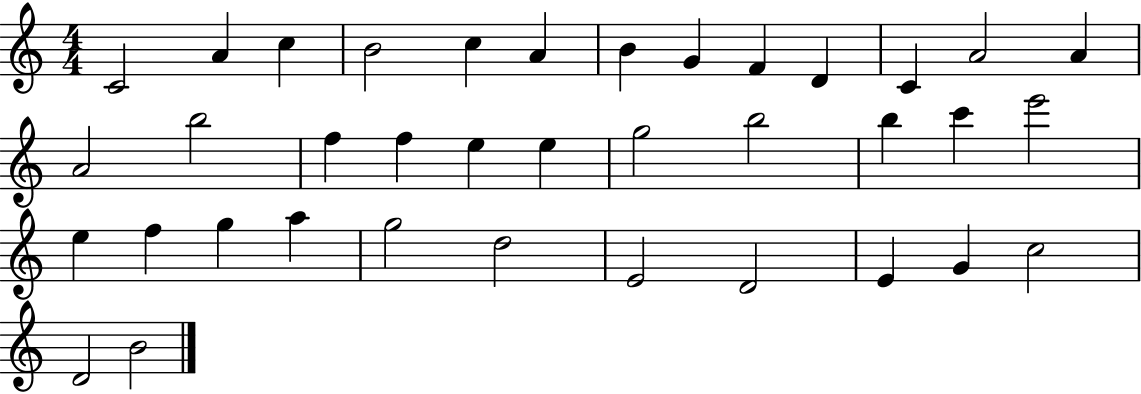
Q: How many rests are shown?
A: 0